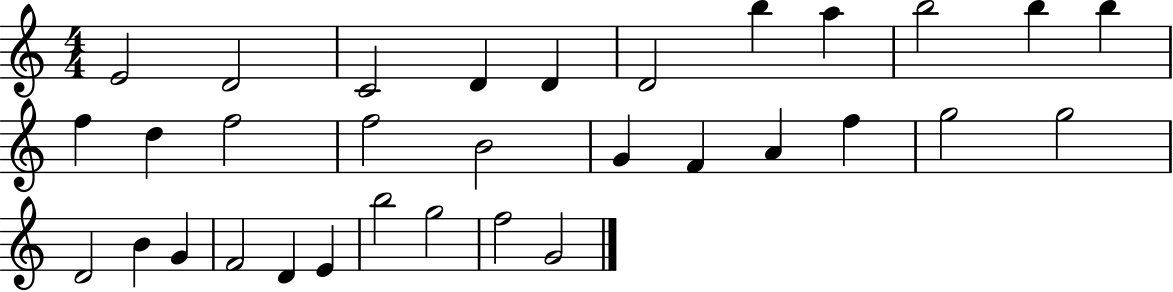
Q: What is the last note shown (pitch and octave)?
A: G4